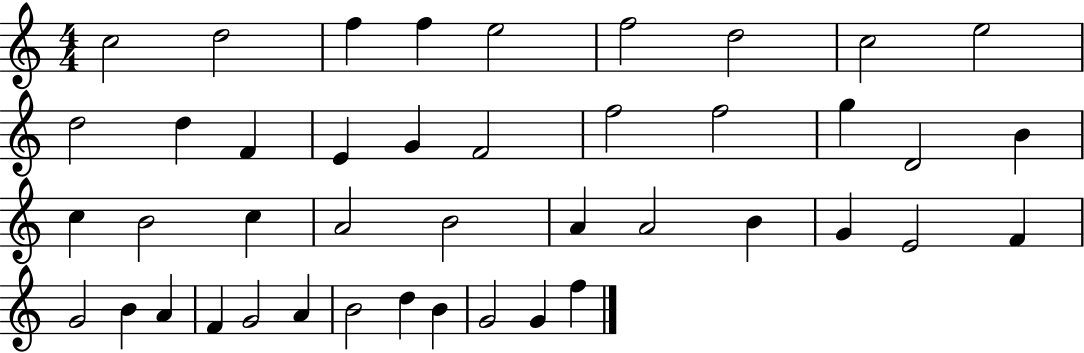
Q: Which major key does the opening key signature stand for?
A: C major